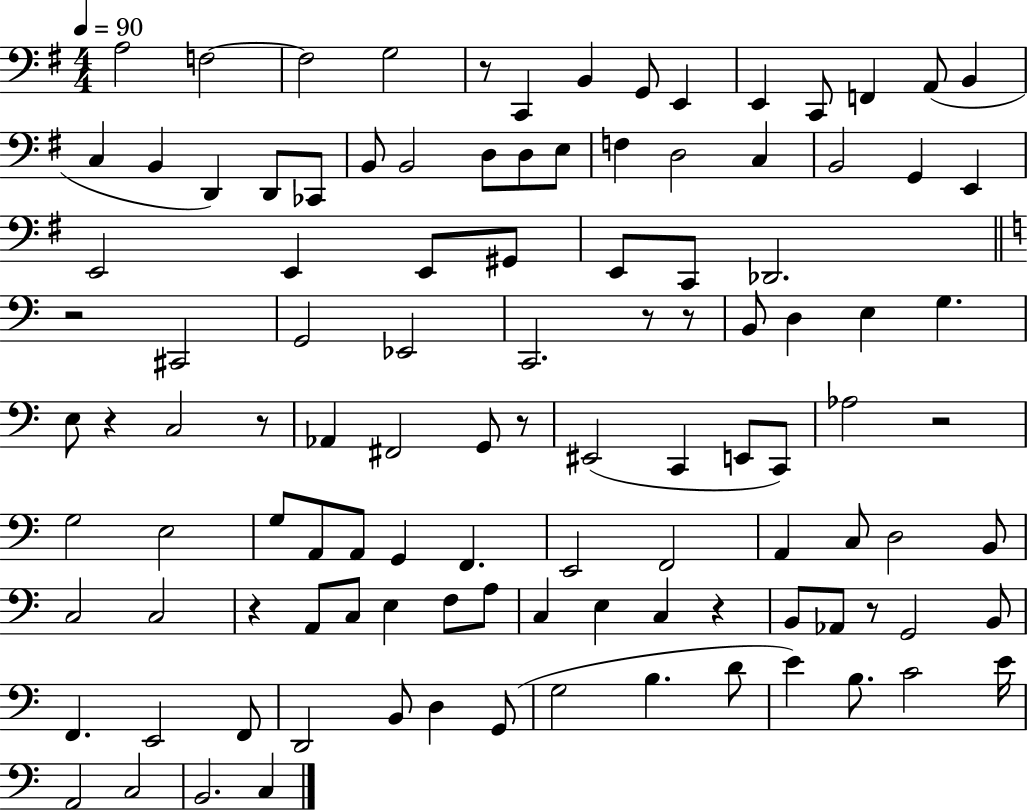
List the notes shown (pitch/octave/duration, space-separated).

A3/h F3/h F3/h G3/h R/e C2/q B2/q G2/e E2/q E2/q C2/e F2/q A2/e B2/q C3/q B2/q D2/q D2/e Cb2/e B2/e B2/h D3/e D3/e E3/e F3/q D3/h C3/q B2/h G2/q E2/q E2/h E2/q E2/e G#2/e E2/e C2/e Db2/h. R/h C#2/h G2/h Eb2/h C2/h. R/e R/e B2/e D3/q E3/q G3/q. E3/e R/q C3/h R/e Ab2/q F#2/h G2/e R/e E#2/h C2/q E2/e C2/e Ab3/h R/h G3/h E3/h G3/e A2/e A2/e G2/q F2/q. E2/h F2/h A2/q C3/e D3/h B2/e C3/h C3/h R/q A2/e C3/e E3/q F3/e A3/e C3/q E3/q C3/q R/q B2/e Ab2/e R/e G2/h B2/e F2/q. E2/h F2/e D2/h B2/e D3/q G2/e G3/h B3/q. D4/e E4/q B3/e. C4/h E4/s A2/h C3/h B2/h. C3/q